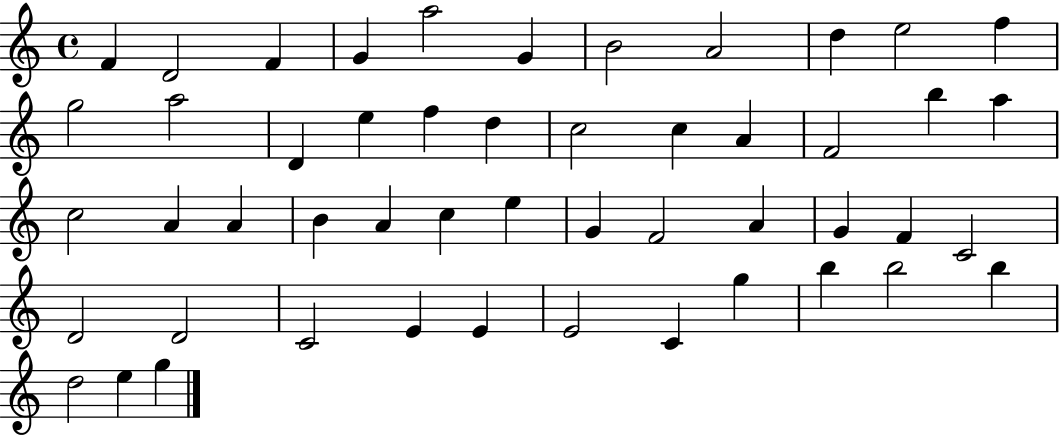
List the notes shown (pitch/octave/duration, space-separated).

F4/q D4/h F4/q G4/q A5/h G4/q B4/h A4/h D5/q E5/h F5/q G5/h A5/h D4/q E5/q F5/q D5/q C5/h C5/q A4/q F4/h B5/q A5/q C5/h A4/q A4/q B4/q A4/q C5/q E5/q G4/q F4/h A4/q G4/q F4/q C4/h D4/h D4/h C4/h E4/q E4/q E4/h C4/q G5/q B5/q B5/h B5/q D5/h E5/q G5/q